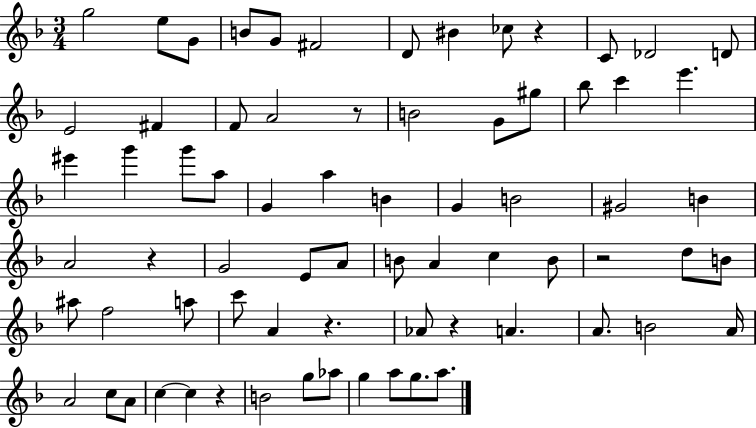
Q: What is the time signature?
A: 3/4